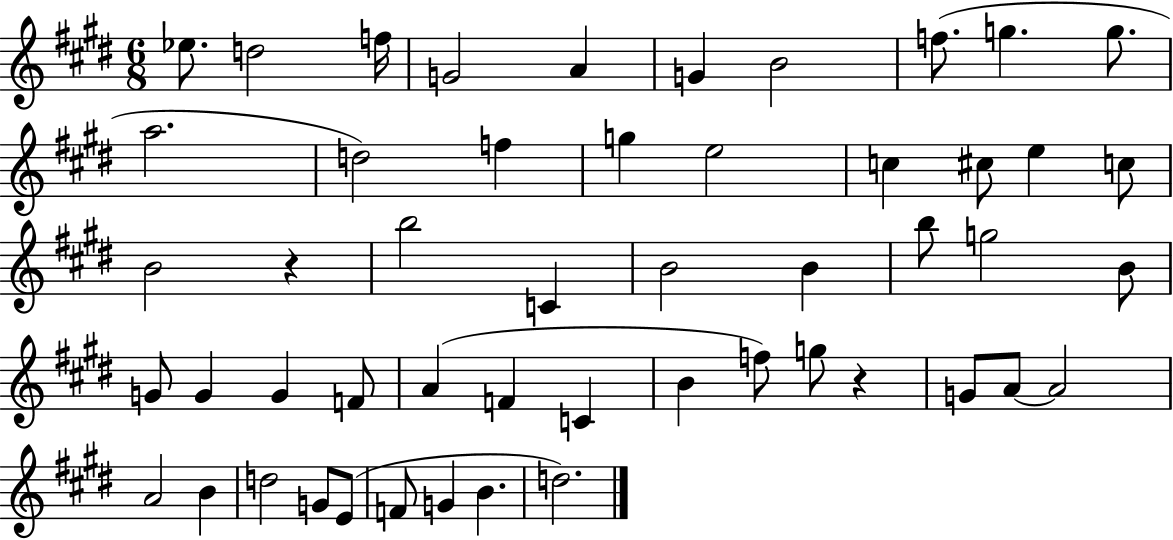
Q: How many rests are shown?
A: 2